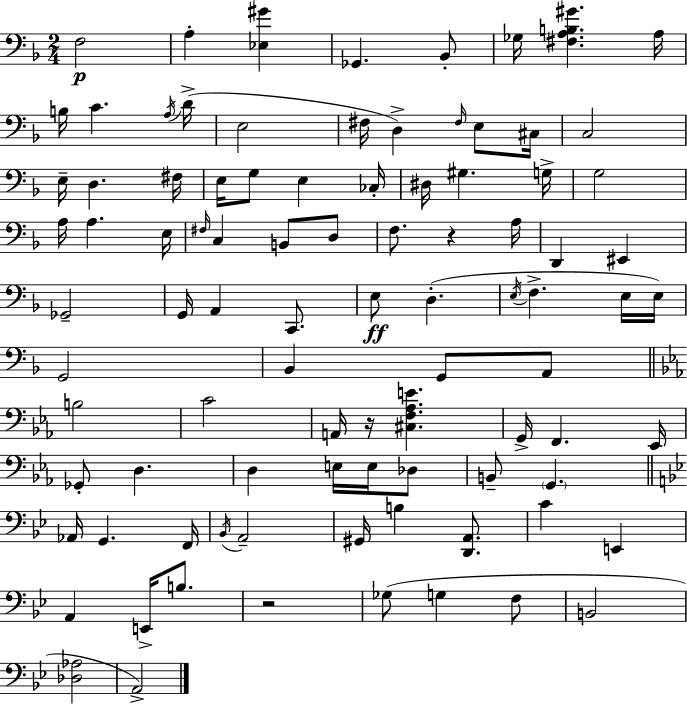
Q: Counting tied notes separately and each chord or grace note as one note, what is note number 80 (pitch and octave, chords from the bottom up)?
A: E2